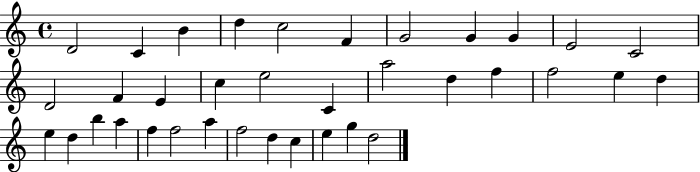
{
  \clef treble
  \time 4/4
  \defaultTimeSignature
  \key c \major
  d'2 c'4 b'4 | d''4 c''2 f'4 | g'2 g'4 g'4 | e'2 c'2 | \break d'2 f'4 e'4 | c''4 e''2 c'4 | a''2 d''4 f''4 | f''2 e''4 d''4 | \break e''4 d''4 b''4 a''4 | f''4 f''2 a''4 | f''2 d''4 c''4 | e''4 g''4 d''2 | \break \bar "|."
}